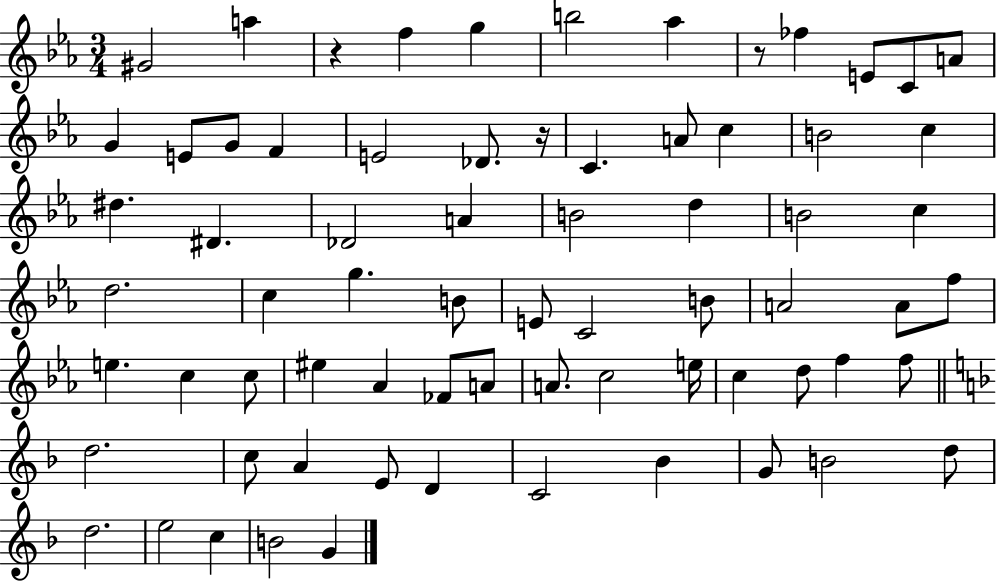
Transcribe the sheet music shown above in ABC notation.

X:1
T:
M:3/4
L:1/8
K:Eb
^G4 =a2 | z2 f2 g2 | =b4 a2 | z _f2 =E C =A |
G2 =E G F2 | =E4 _D3/2 z/2 | C3 =A c2 | =B4 c2 |
^d3 ^D3 | _D4 =A2 | =B4 d2 | =B4 c2 |
d6 | c2 g3 =B | =E C4 =B | =A4 =A f |
=e3 c2 c | ^e2 A2 _F =A | =A3/2 c4 =e/2 | c2 d f2 f ||
K:F
d6 | c A2 E D2 | C4 B2 | G =B4 d |
d6 | e4 c2 | =B4 G2 |]